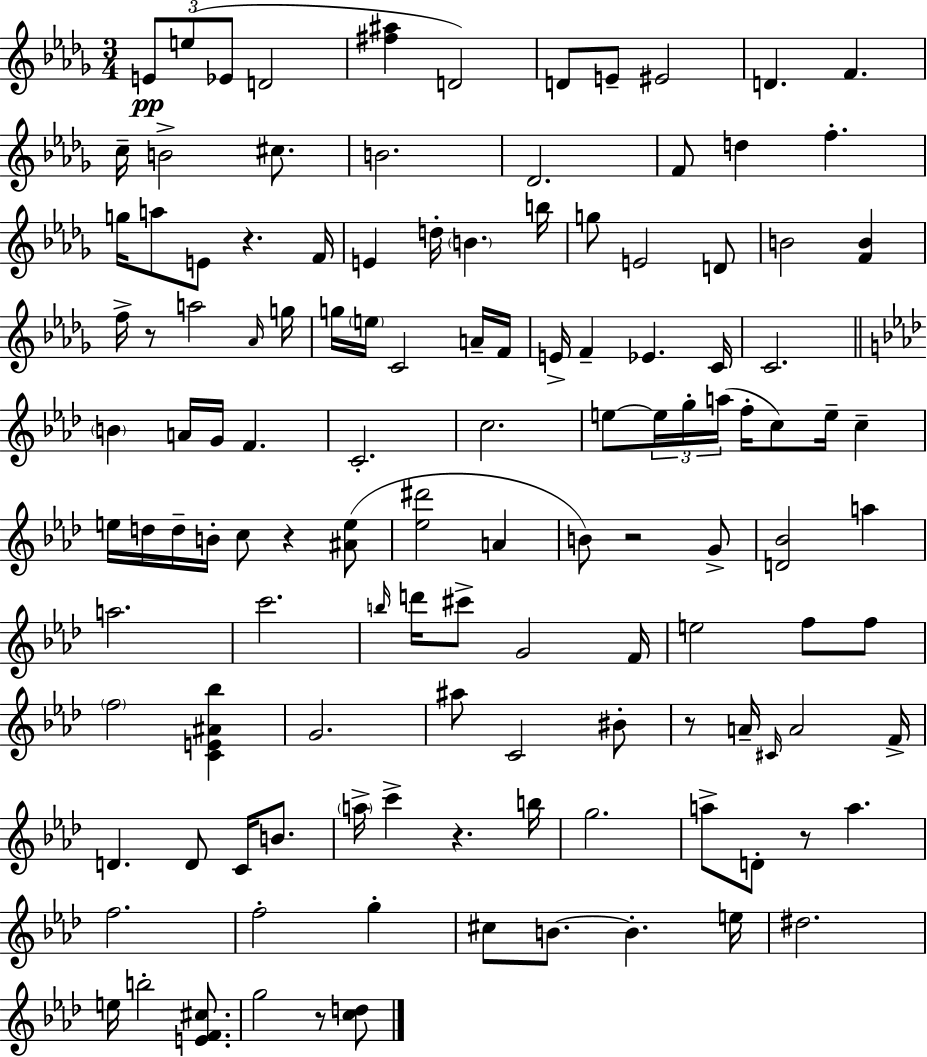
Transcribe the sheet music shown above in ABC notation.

X:1
T:
M:3/4
L:1/8
K:Bbm
(3!pp!=E (=e _E =D4 | [^f^a]2 =D4) | =D !tenuto!=E ^E4 | =D3 F3 |
!tenuto!c/2 !accent!=B4 ^c3/2 | =B6 | D6 | F =d2 .f3 |
=g/2 =a =E z3 F/2 | =E2 .=d/2 =B3 =b/2 | =g =E4 =D | =B4 [F=B]2 |
!accent!f/2 z =a4 {_A/2} =g/2 | =g/2 =e/2 C4 !tenuto!=A/2 F/2 | !accent!=E/2 !tenuto!F2 _E3 C/2 | C6 ||
K:Ab
=B2 =A/2 G/2 F3 | .C6 | c6 | =e- (3=e/2 .g/2 (=a/2 .f/2 c) !tenuto!=e/2 !tenuto!c2 |
=e/2 =d/2 !tenuto!=d/2 .=B/2 c z2 ([^A=e] | [e^d']4 =A2 | =B) z4 !accent!G | [=DB]4 =a2 |
=a6 | c'6 | {=b/2} =d'/2 !accent!^c' G4 F/2 | =e4 f f |
f4 [C=E^Ab]2 | G6 | ^a C4 .^B | z !tenuto!=A/2 {^C/2} =A4 !accent!F/2 |
=D3 =D C/2 =B3/2 | !accent!=a/2 !accent!c'2 z3 =b/2 | g6 | !accent!=a .=D z =a3 |
f6 | .f4 .g2 | ^c =B3/2- .=B3 =e/2 | ^d6 |
=e/2 .=b4 [=EF^c]3/2 | g4 z [c=d] |]